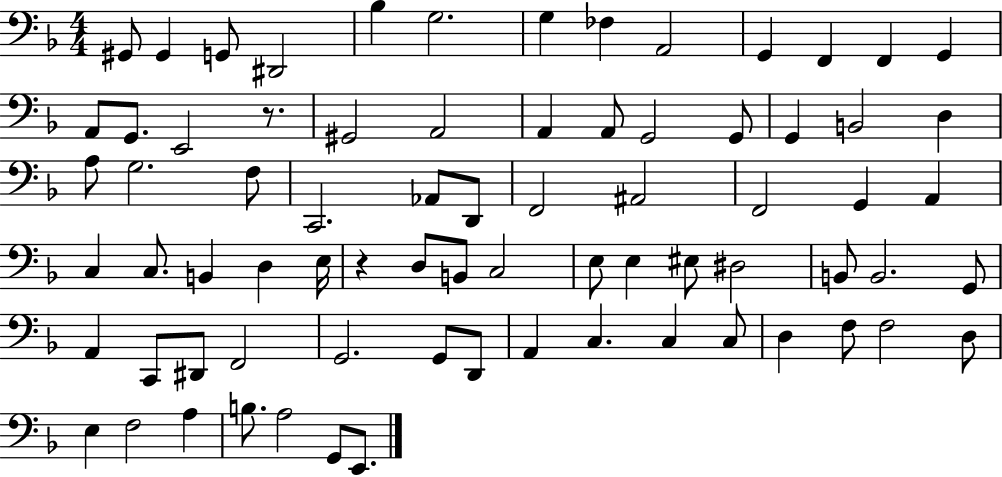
{
  \clef bass
  \numericTimeSignature
  \time 4/4
  \key f \major
  gis,8 gis,4 g,8 dis,2 | bes4 g2. | g4 fes4 a,2 | g,4 f,4 f,4 g,4 | \break a,8 g,8. e,2 r8. | gis,2 a,2 | a,4 a,8 g,2 g,8 | g,4 b,2 d4 | \break a8 g2. f8 | c,2. aes,8 d,8 | f,2 ais,2 | f,2 g,4 a,4 | \break c4 c8. b,4 d4 e16 | r4 d8 b,8 c2 | e8 e4 eis8 dis2 | b,8 b,2. g,8 | \break a,4 c,8 dis,8 f,2 | g,2. g,8 d,8 | a,4 c4. c4 c8 | d4 f8 f2 d8 | \break e4 f2 a4 | b8. a2 g,8 e,8. | \bar "|."
}